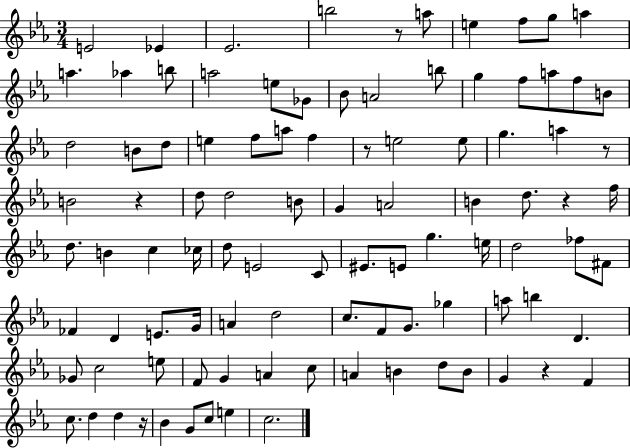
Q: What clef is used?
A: treble